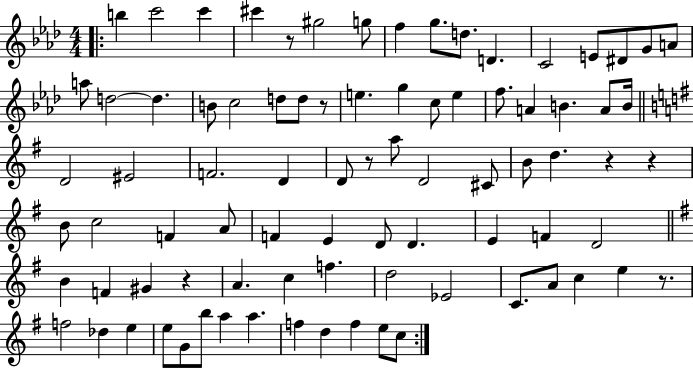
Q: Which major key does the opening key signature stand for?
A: Ab major